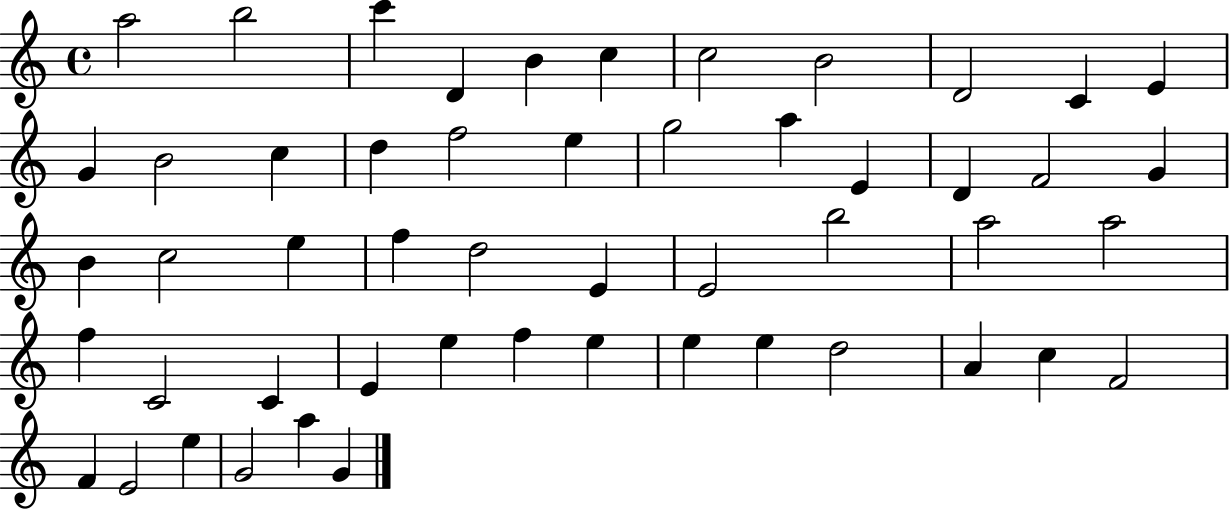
X:1
T:
M:C
L:1/8
K:C
a4 b4 | c'2 D2 B2 c2 | c4 B4 | D4 C2 E2 |
G2 B4 c2 | d2 f4 e2 | g4 a2 E2 | D2 F4 G2 |
B2 c4 e2 | f2 d4 E2 | E4 b4 | a4 a4 |
f2 C4 C2 | E2 e2 f2 e2 | e2 e2 d4 | A2 c2 F4 |
F2 E4 e2 | G4 a2 G2 |]